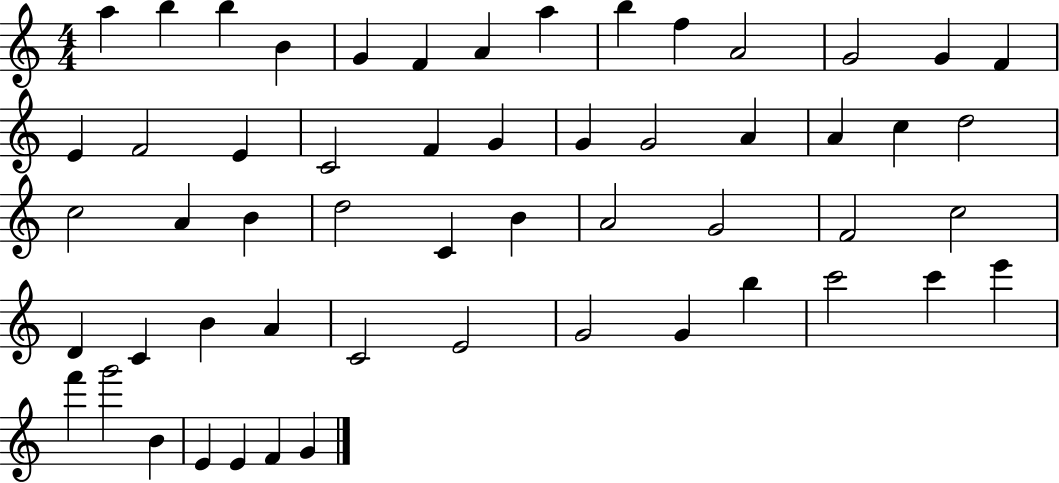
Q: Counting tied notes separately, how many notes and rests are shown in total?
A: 55